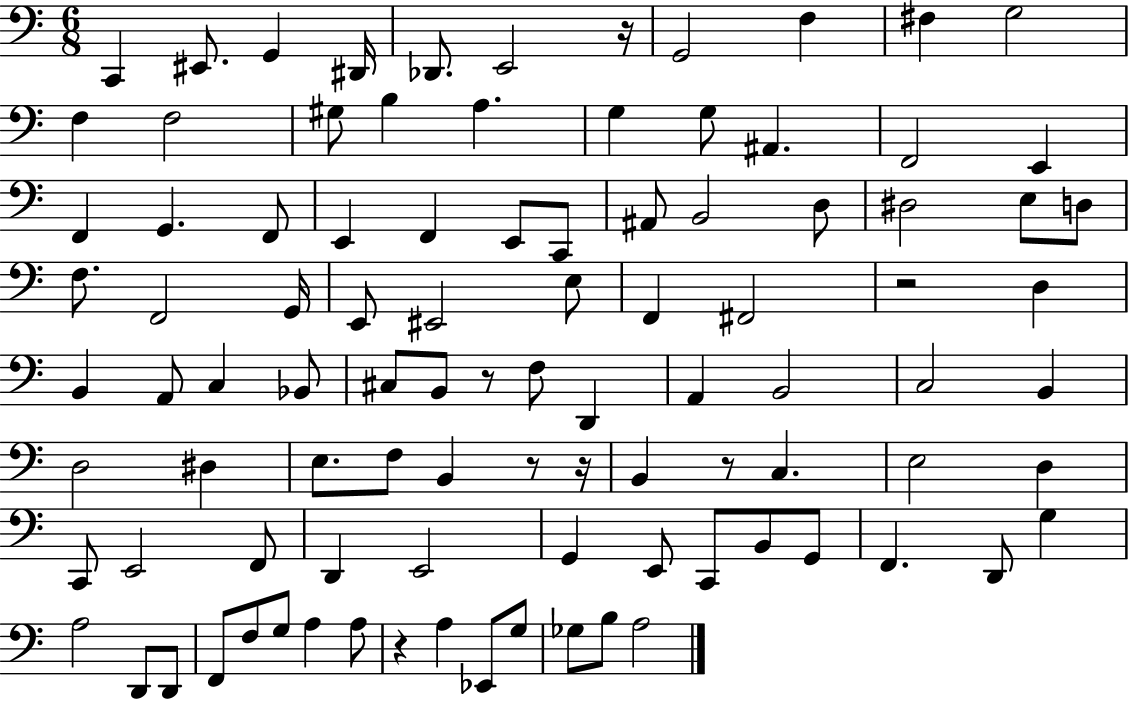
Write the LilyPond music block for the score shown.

{
  \clef bass
  \numericTimeSignature
  \time 6/8
  \key c \major
  c,4 eis,8. g,4 dis,16 | des,8. e,2 r16 | g,2 f4 | fis4 g2 | \break f4 f2 | gis8 b4 a4. | g4 g8 ais,4. | f,2 e,4 | \break f,4 g,4. f,8 | e,4 f,4 e,8 c,8 | ais,8 b,2 d8 | dis2 e8 d8 | \break f8. f,2 g,16 | e,8 eis,2 e8 | f,4 fis,2 | r2 d4 | \break b,4 a,8 c4 bes,8 | cis8 b,8 r8 f8 d,4 | a,4 b,2 | c2 b,4 | \break d2 dis4 | e8. f8 b,4 r8 r16 | b,4 r8 c4. | e2 d4 | \break c,8 e,2 f,8 | d,4 e,2 | g,4 e,8 c,8 b,8 g,8 | f,4. d,8 g4 | \break a2 d,8 d,8 | f,8 f8 g8 a4 a8 | r4 a4 ees,8 g8 | ges8 b8 a2 | \break \bar "|."
}